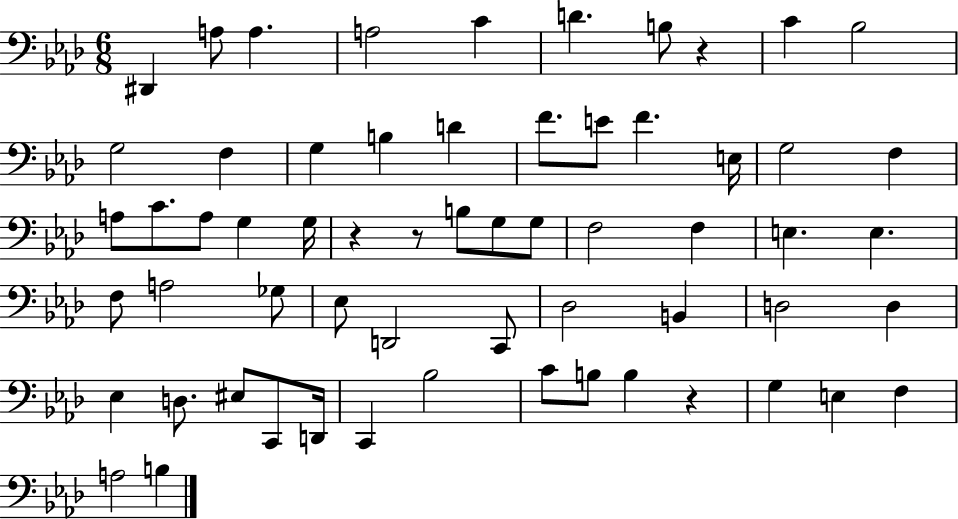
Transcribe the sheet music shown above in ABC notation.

X:1
T:
M:6/8
L:1/8
K:Ab clef=bass
^D,,2 =A, =A,3 | =A,4 C2 | =D3 =B, z2 | C2 B,4 |
G,4 F,2 | G,2 =B,2 =D2 | F3/2 =E F3 =E,/2 | G,4 F,2 |
=A, C3/2 =A, G,2 G,/2 | z2 z =B, G, G, | F,4 F,2 | =E,3 =E,3 |
F, =A,4 _G, | E, =D,,4 C,, | D,4 =B,,2 | =D,4 =D,2 |
E,2 =D,3/2 ^E, C,, =D,,/2 | C,,2 B,4 | C =B, =B,2 z2 | G,2 =E,2 F,2 |
=A,4 =B,2 |]